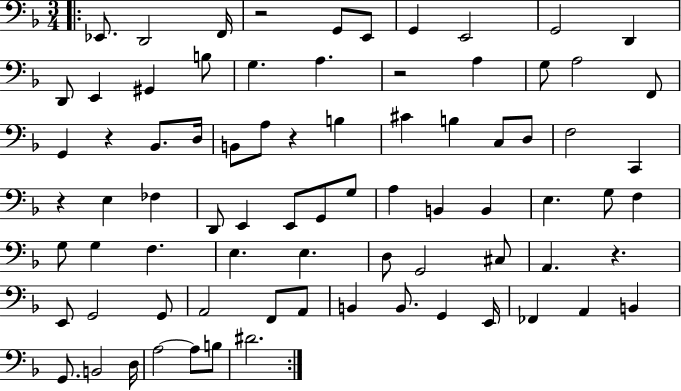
Eb2/e. D2/h F2/s R/h G2/e E2/e G2/q E2/h G2/h D2/q D2/e E2/q G#2/q B3/e G3/q. A3/q. R/h A3/q G3/e A3/h F2/e G2/q R/q Bb2/e. D3/s B2/e A3/e R/q B3/q C#4/q B3/q C3/e D3/e F3/h C2/q R/q E3/q Fb3/q D2/e E2/q E2/e G2/e G3/e A3/q B2/q B2/q E3/q. G3/e F3/q G3/e G3/q F3/q. E3/q. E3/q. D3/e G2/h C#3/e A2/q. R/q. E2/e G2/h G2/e A2/h F2/e A2/e B2/q B2/e. G2/q E2/s Fb2/q A2/q B2/q G2/e. B2/h D3/s A3/h A3/e B3/e D#4/h.